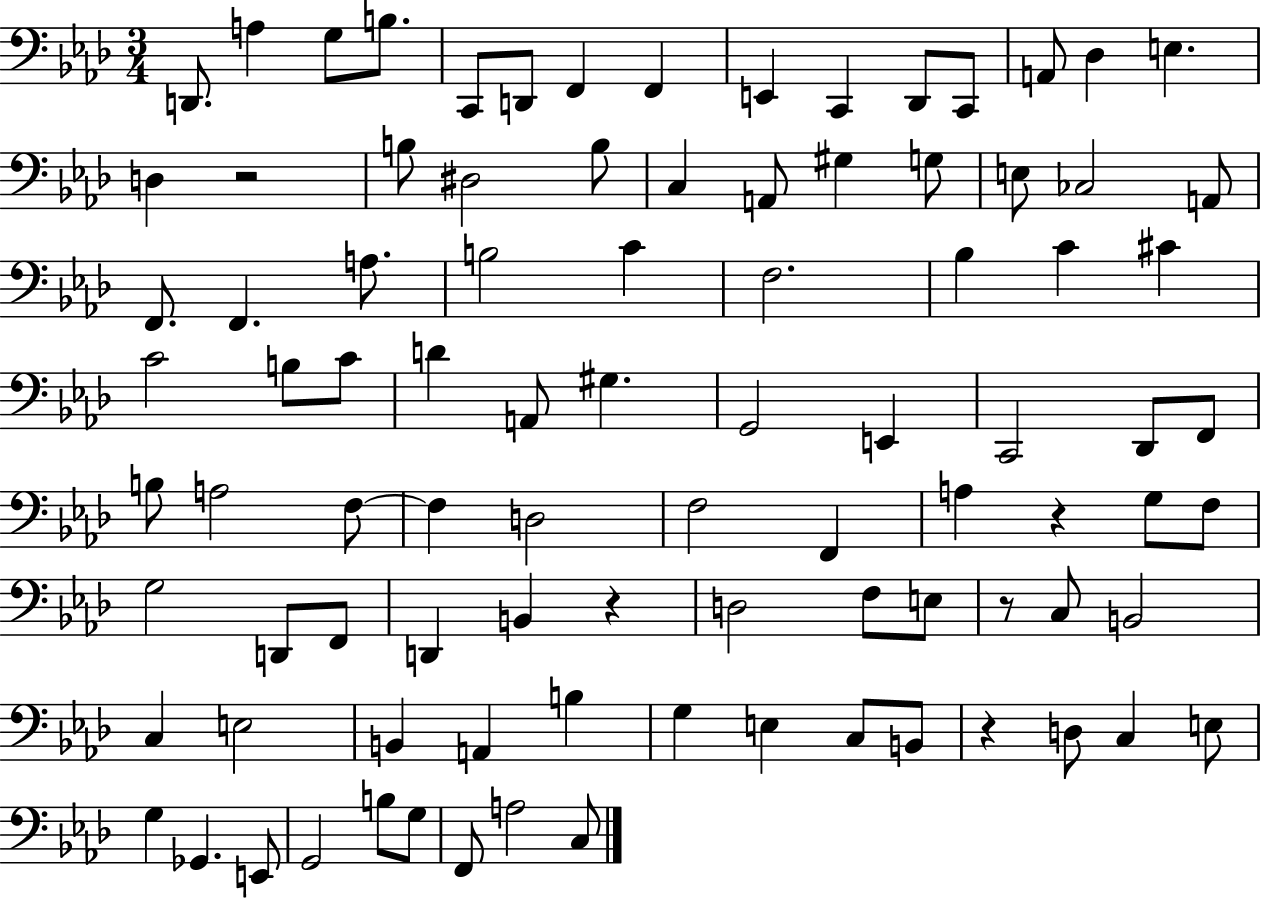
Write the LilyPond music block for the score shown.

{
  \clef bass
  \numericTimeSignature
  \time 3/4
  \key aes \major
  d,8. a4 g8 b8. | c,8 d,8 f,4 f,4 | e,4 c,4 des,8 c,8 | a,8 des4 e4. | \break d4 r2 | b8 dis2 b8 | c4 a,8 gis4 g8 | e8 ces2 a,8 | \break f,8. f,4. a8. | b2 c'4 | f2. | bes4 c'4 cis'4 | \break c'2 b8 c'8 | d'4 a,8 gis4. | g,2 e,4 | c,2 des,8 f,8 | \break b8 a2 f8~ | f4 d2 | f2 f,4 | a4 r4 g8 f8 | \break g2 d,8 f,8 | d,4 b,4 r4 | d2 f8 e8 | r8 c8 b,2 | \break c4 e2 | b,4 a,4 b4 | g4 e4 c8 b,8 | r4 d8 c4 e8 | \break g4 ges,4. e,8 | g,2 b8 g8 | f,8 a2 c8 | \bar "|."
}